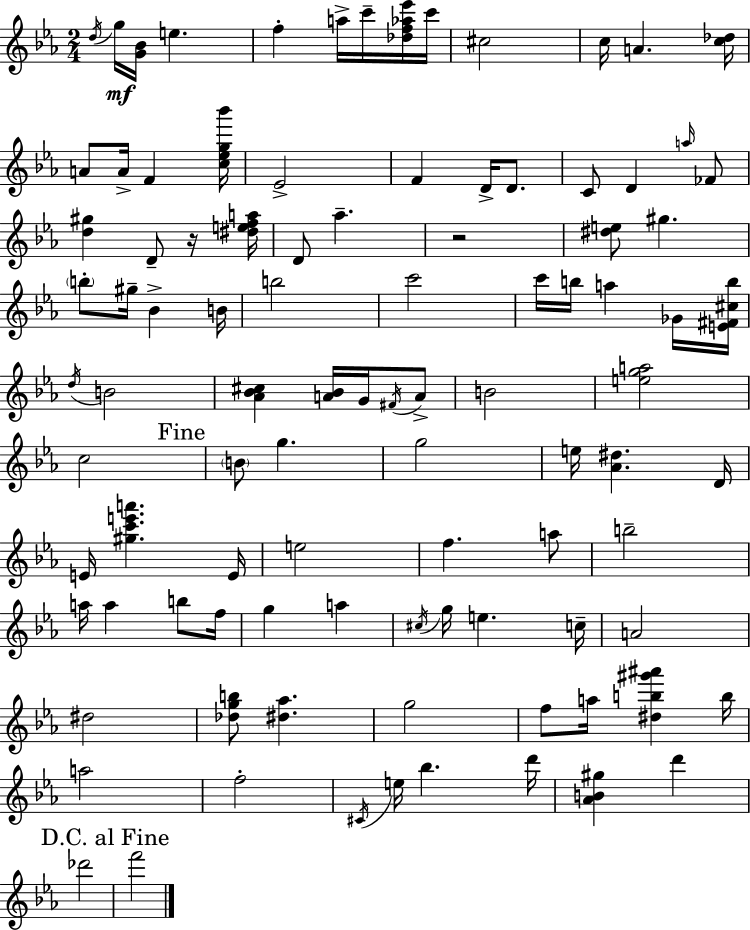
{D5/s} G5/s [G4,Bb4]/s E5/q. F5/q A5/s C6/s [Db5,F5,Ab5,Eb6]/s C6/s C#5/h C5/s A4/q. [C5,Db5]/s A4/e A4/s F4/q [C5,Eb5,G5,Bb6]/s Eb4/h F4/q D4/s D4/e. C4/e D4/q {A5/s} Fb4/e [D5,G#5]/q D4/e R/s [D#5,E5,F5,A5]/s D4/e Ab5/q. R/h [D#5,E5]/e G#5/q. B5/e G#5/s Bb4/q B4/s B5/h C6/h C6/s B5/s A5/q Gb4/s [E4,F#4,C#5,B5]/s {D5/s} B4/h [Ab4,Bb4,C#5]/q [A4,Bb4]/s G4/s {F#4/s} A4/e B4/h [E5,G5,A5]/h C5/h B4/e G5/q. G5/h E5/s [Ab4,D#5]/q. D4/s E4/s [G#5,C6,E6,A6]/q. E4/s E5/h F5/q. A5/e B5/h A5/s A5/q B5/e F5/s G5/q A5/q {C#5/s} G5/s E5/q. C5/s A4/h D#5/h [Db5,G5,B5]/e [D#5,Ab5]/q. G5/h F5/e A5/s [D#5,B5,G#6,A#6]/q B5/s A5/h F5/h {C#4/s} E5/s Bb5/q. D6/s [Ab4,B4,G#5]/q D6/q Db6/h F6/h